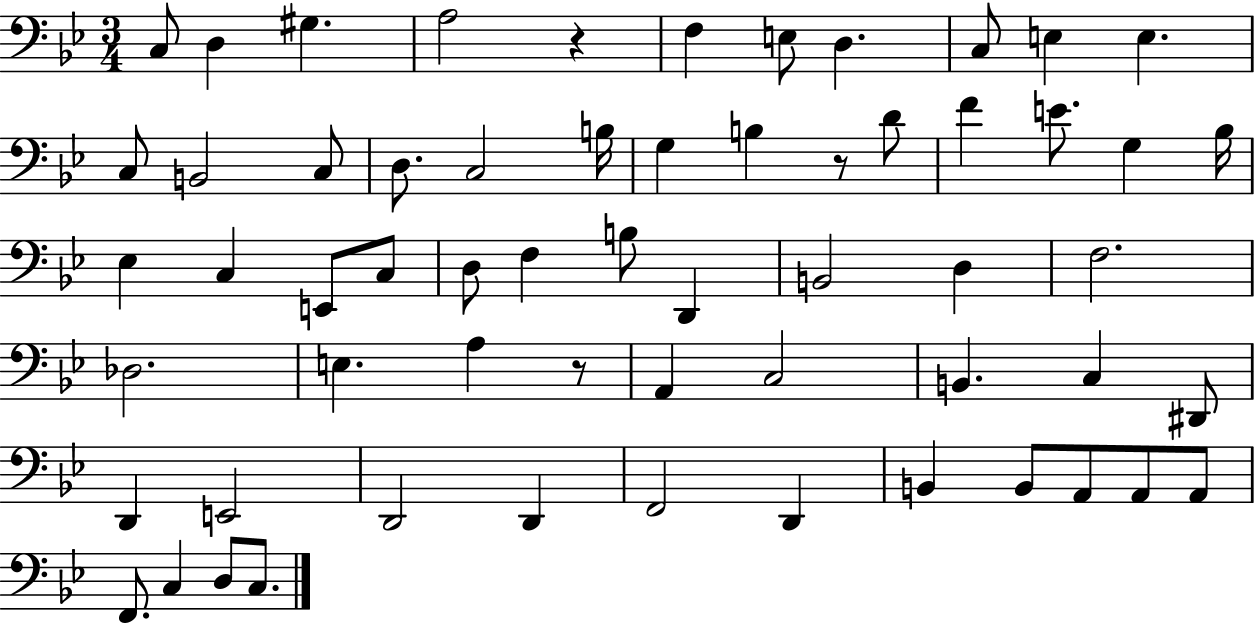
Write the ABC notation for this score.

X:1
T:
M:3/4
L:1/8
K:Bb clef=bass
C, D,2 ^G,3 | A,4 z2 | F,2 =E, D,3 | C, =E,2 =E,3 |
C, =B,,4 C, | D,3/2 C,4 =B,/2 | G,2 =B,2 z D | F2 =E3/2 G,2 B,/2 |
E,2 C,2 =E,, C, | D, F,2 =B, D,,2 | =B,,4 D,2 | F,6 |
_D,6 | =E,3 A,2 z | A,,2 C,4 | =B,,3 C,2 ^D,, |
D,,2 =E,,4 | D,,4 D,,2 | F,,4 D,,2 | =B,,2 =B,, A,, A,, A,, |
F,,3/2 C,2 D, C,3/2 |]